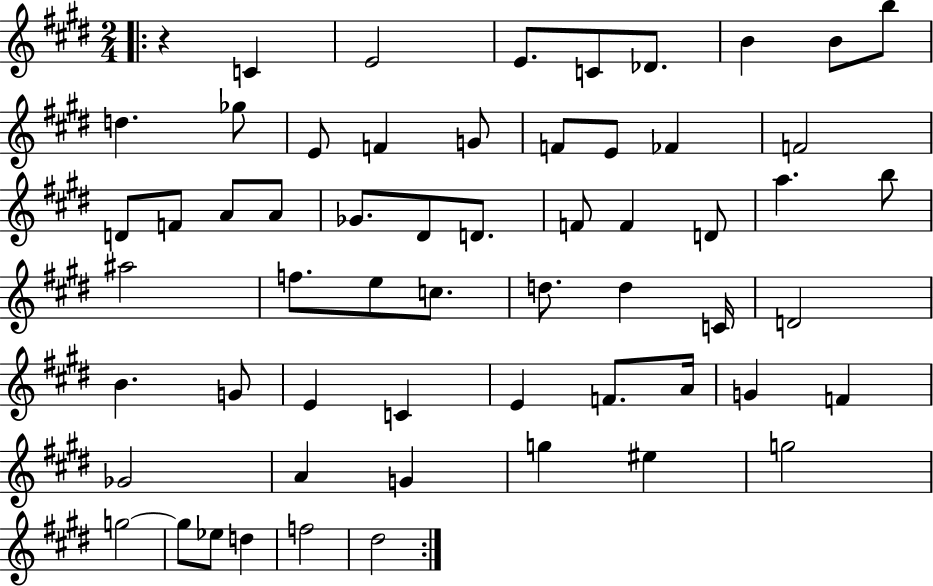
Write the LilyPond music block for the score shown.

{
  \clef treble
  \numericTimeSignature
  \time 2/4
  \key e \major
  \repeat volta 2 { \bar ".|:" r4 c'4 | e'2 | e'8. c'8 des'8. | b'4 b'8 b''8 | \break d''4. ges''8 | e'8 f'4 g'8 | f'8 e'8 fes'4 | f'2 | \break d'8 f'8 a'8 a'8 | ges'8. dis'8 d'8. | f'8 f'4 d'8 | a''4. b''8 | \break ais''2 | f''8. e''8 c''8. | d''8. d''4 c'16 | d'2 | \break b'4. g'8 | e'4 c'4 | e'4 f'8. a'16 | g'4 f'4 | \break ges'2 | a'4 g'4 | g''4 eis''4 | g''2 | \break g''2~ | g''8 ees''8 d''4 | f''2 | dis''2 | \break }
}